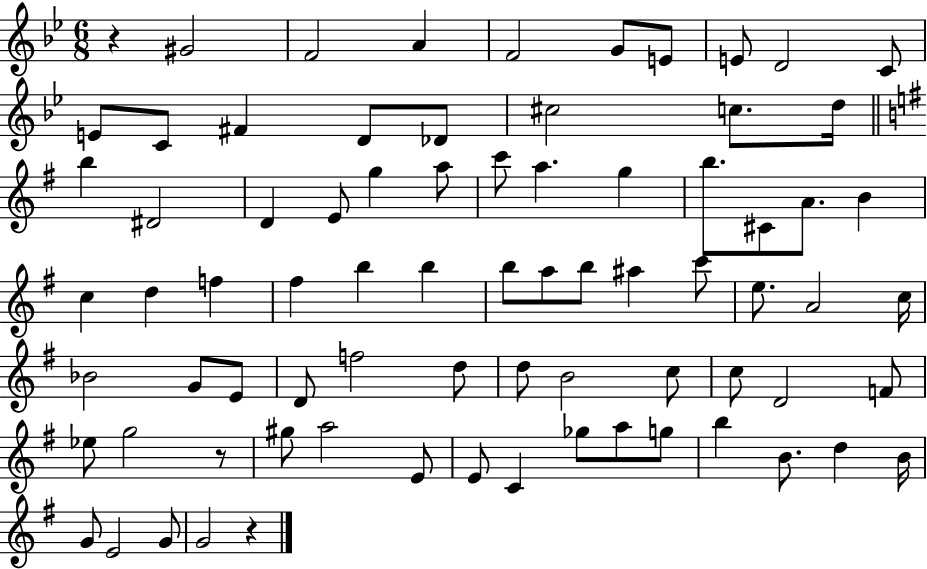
{
  \clef treble
  \numericTimeSignature
  \time 6/8
  \key bes \major
  r4 gis'2 | f'2 a'4 | f'2 g'8 e'8 | e'8 d'2 c'8 | \break e'8 c'8 fis'4 d'8 des'8 | cis''2 c''8. d''16 | \bar "||" \break \key g \major b''4 dis'2 | d'4 e'8 g''4 a''8 | c'''8 a''4. g''4 | b''8. cis'8 a'8. b'4 | \break c''4 d''4 f''4 | fis''4 b''4 b''4 | b''8 a''8 b''8 ais''4 c'''8 | e''8. a'2 c''16 | \break bes'2 g'8 e'8 | d'8 f''2 d''8 | d''8 b'2 c''8 | c''8 d'2 f'8 | \break ees''8 g''2 r8 | gis''8 a''2 e'8 | e'8 c'4 ges''8 a''8 g''8 | b''4 b'8. d''4 b'16 | \break g'8 e'2 g'8 | g'2 r4 | \bar "|."
}